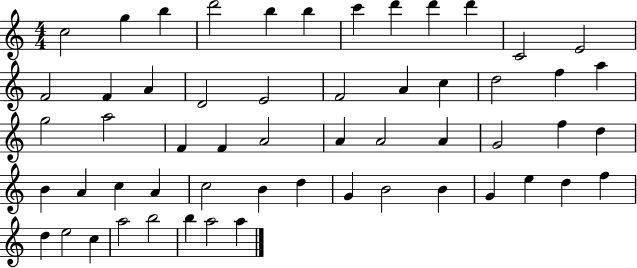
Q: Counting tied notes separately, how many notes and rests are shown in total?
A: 56